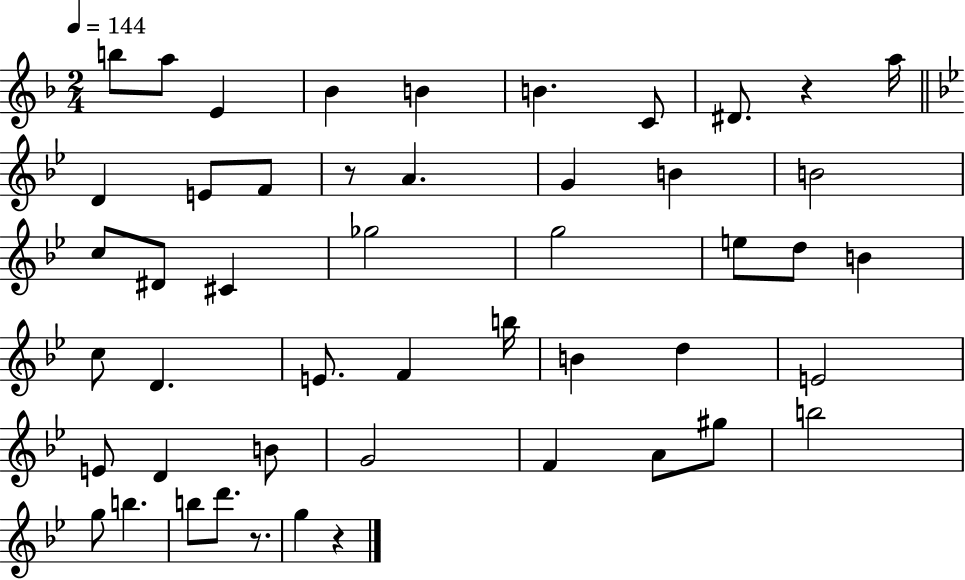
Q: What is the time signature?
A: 2/4